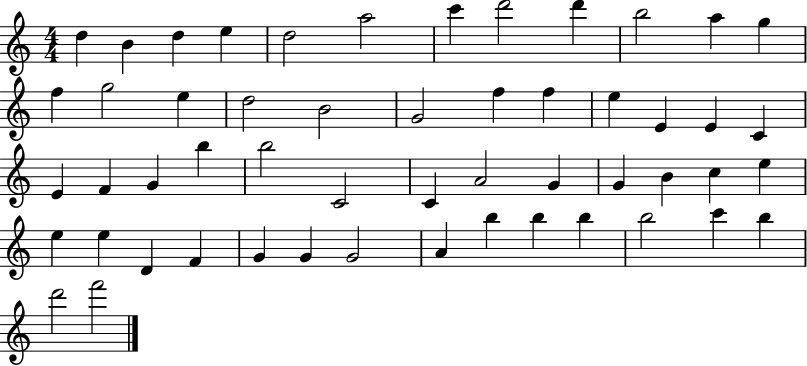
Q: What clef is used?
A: treble